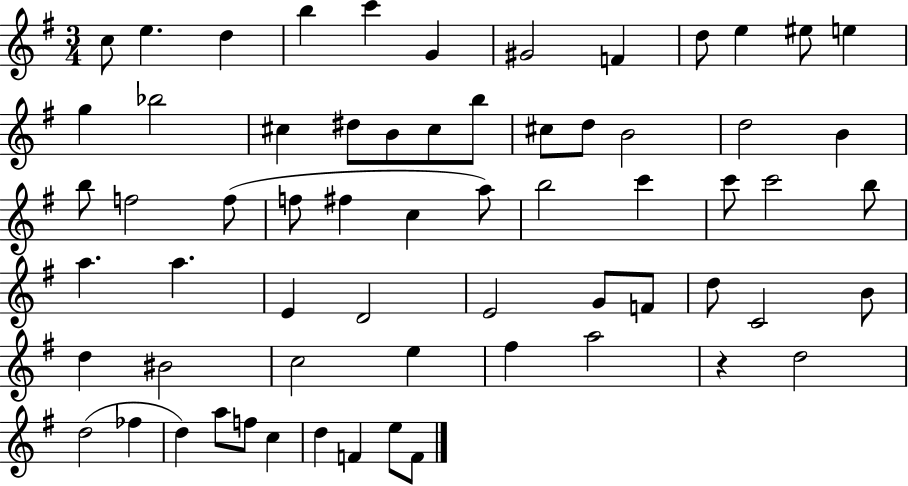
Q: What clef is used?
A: treble